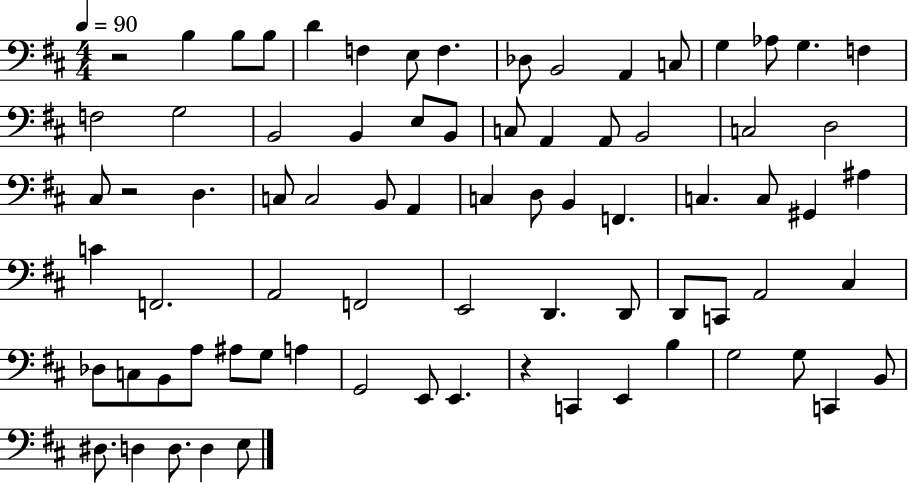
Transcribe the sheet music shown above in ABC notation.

X:1
T:
M:4/4
L:1/8
Q:1/4=90
K:D clef=bass
z4 B,2 B, B, | D2 =F,2 E, =F,3 | _D, B,,4 A,,2 =C, | G,2 _A, G,3 =F,2 |
=F,4 G,4 | B,,4 B,,2 E, B,, | =C, A,,2 A,, B,,4 | =C,4 D,4 |
C, z4 D,3 | =C, =C,4 B,, A,,2 | =C,2 D, B,,2 =F,,3 | =C,3 =C, ^G,,2 ^A,2 |
=C2 =F,,6 | A,,4 =F,,4 | E,,4 D,,3 D,, | D,, =C,, A,,4 ^C,2 |
_D, =C, B,, A, ^A, G, =A,2 | G,,4 E,, E,,3 | z2 =C,,2 E,,2 B,2 | G,4 G, =C,,2 B,, |
^D,3/2 =D,2 =D,3/2 =D,2 E, |]